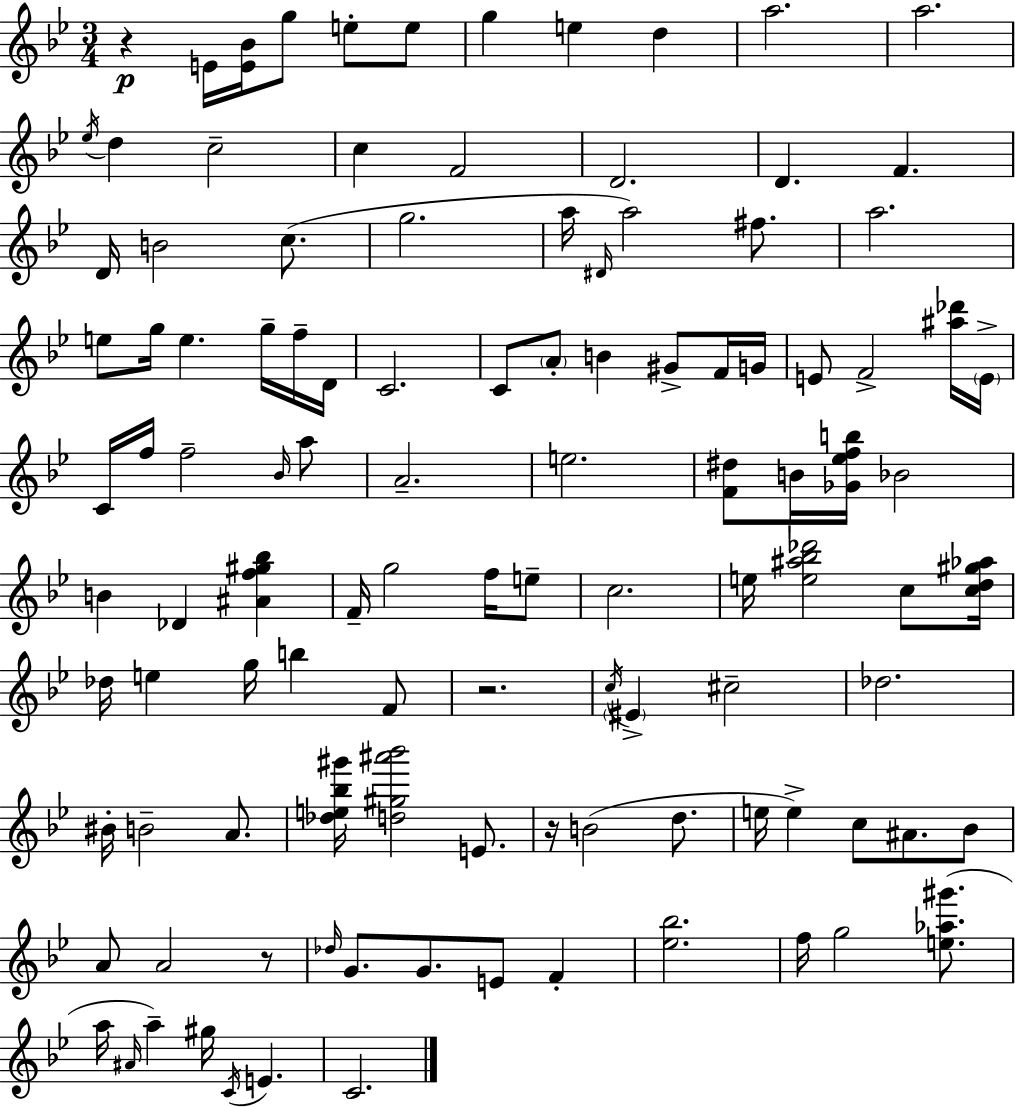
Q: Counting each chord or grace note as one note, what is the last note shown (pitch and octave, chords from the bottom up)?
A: C4